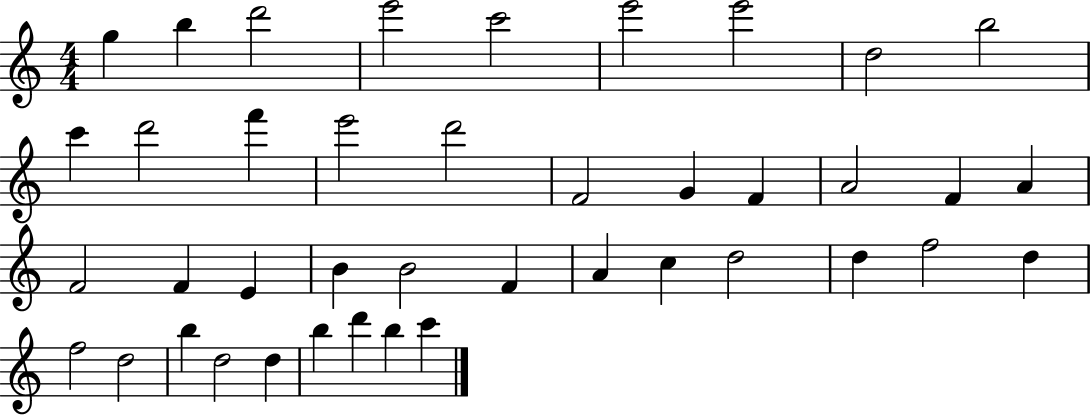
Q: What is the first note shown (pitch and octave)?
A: G5